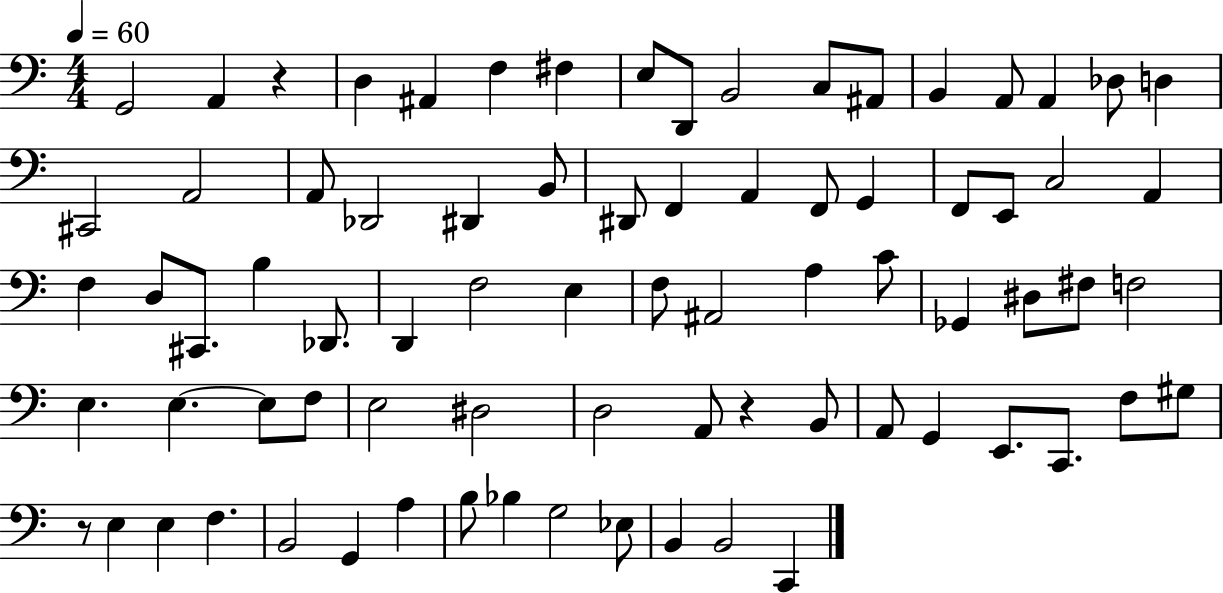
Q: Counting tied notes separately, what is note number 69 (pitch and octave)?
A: B3